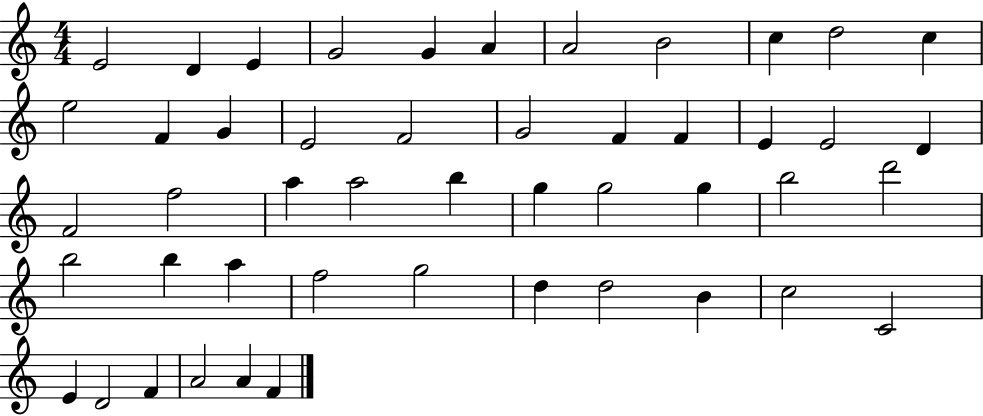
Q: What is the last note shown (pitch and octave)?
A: F4